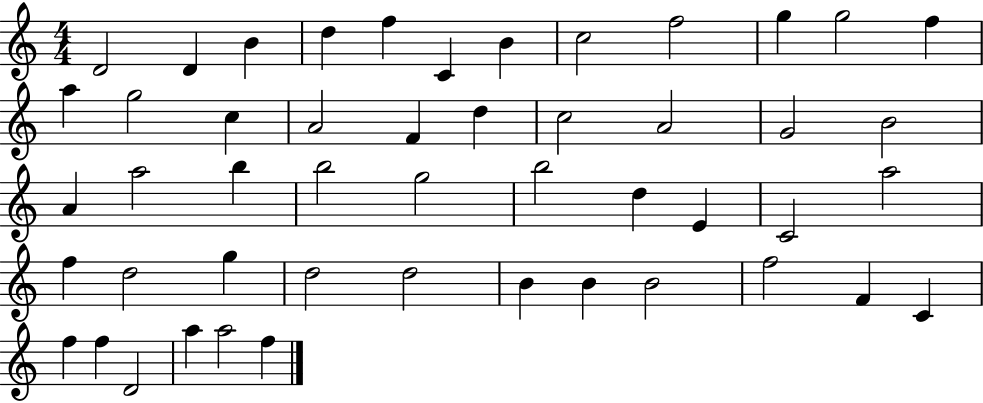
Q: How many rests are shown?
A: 0